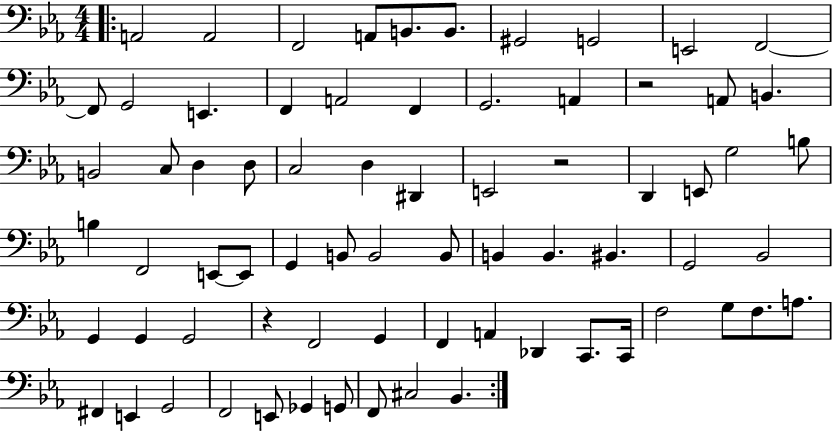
A2/h A2/h F2/h A2/e B2/e. B2/e. G#2/h G2/h E2/h F2/h F2/e G2/h E2/q. F2/q A2/h F2/q G2/h. A2/q R/h A2/e B2/q. B2/h C3/e D3/q D3/e C3/h D3/q D#2/q E2/h R/h D2/q E2/e G3/h B3/e B3/q F2/h E2/e E2/e G2/q B2/e B2/h B2/e B2/q B2/q. B#2/q. G2/h Bb2/h G2/q G2/q G2/h R/q F2/h G2/q F2/q A2/q Db2/q C2/e. C2/s F3/h G3/e F3/e. A3/e. F#2/q E2/q G2/h F2/h E2/e Gb2/q G2/e F2/e C#3/h Bb2/q.